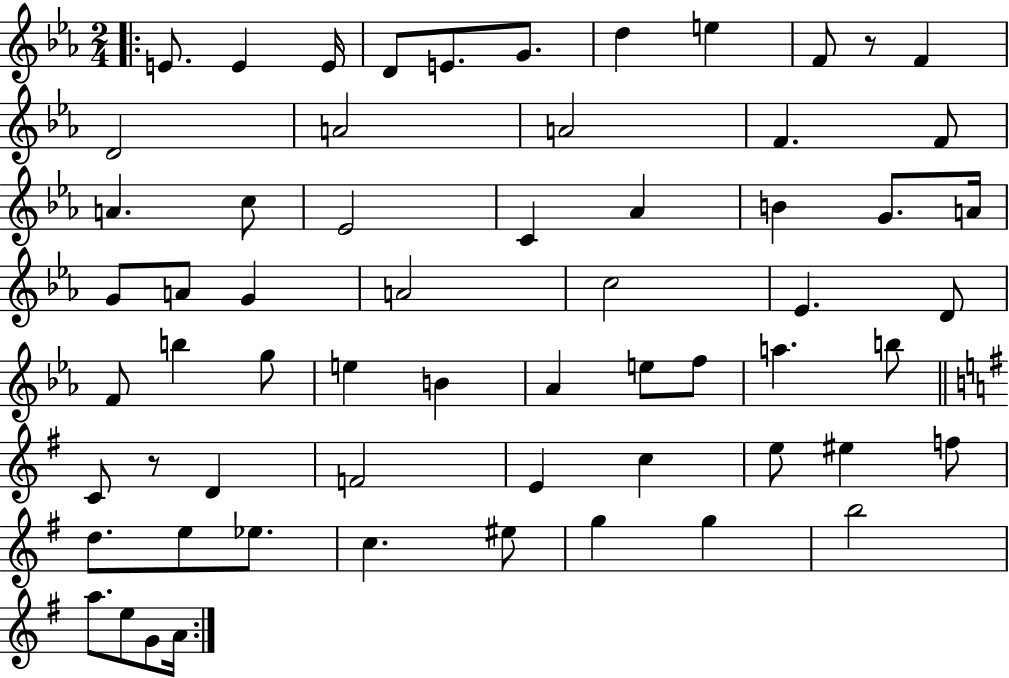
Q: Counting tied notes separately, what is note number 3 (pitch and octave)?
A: E4